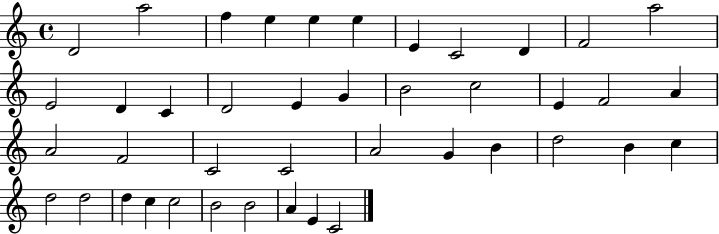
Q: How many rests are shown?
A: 0